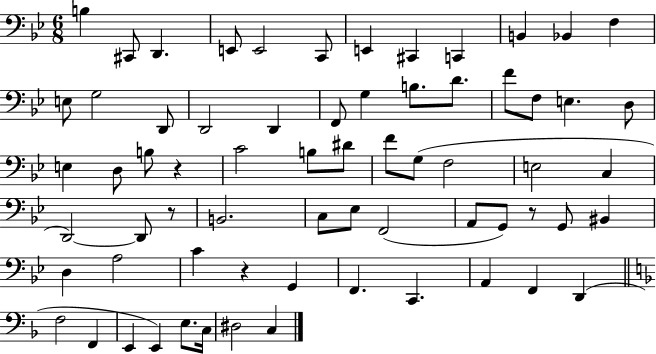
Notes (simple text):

B3/q C#2/e D2/q. E2/e E2/h C2/e E2/q C#2/q C2/q B2/q Bb2/q F3/q E3/e G3/h D2/e D2/h D2/q F2/e G3/q B3/e. D4/e. F4/e F3/e E3/q. D3/e E3/q D3/e B3/e R/q C4/h B3/e D#4/e F4/e G3/e F3/h E3/h C3/q D2/h D2/e R/e B2/h. C3/e Eb3/e F2/h A2/e G2/e R/e G2/e B#2/q D3/q A3/h C4/q R/q G2/q F2/q. C2/q. A2/q F2/q D2/q F3/h F2/q E2/q E2/q E3/e. C3/s D#3/h C3/q